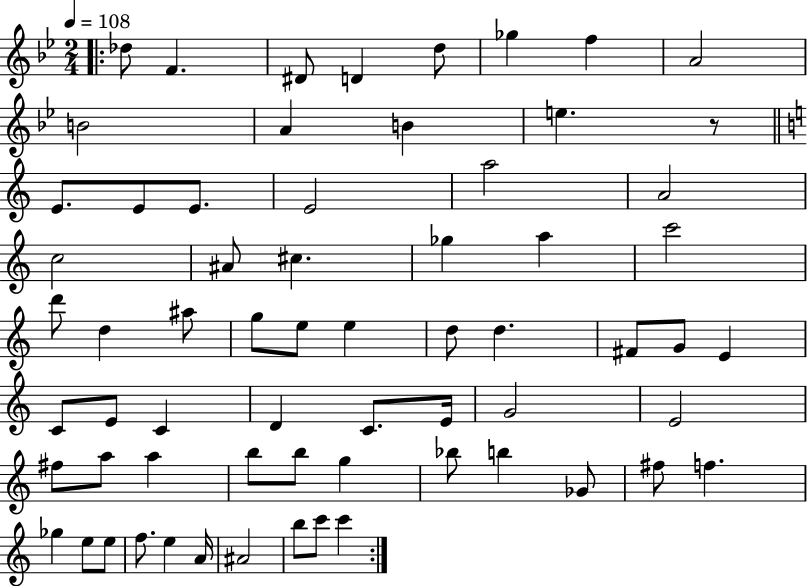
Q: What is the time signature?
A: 2/4